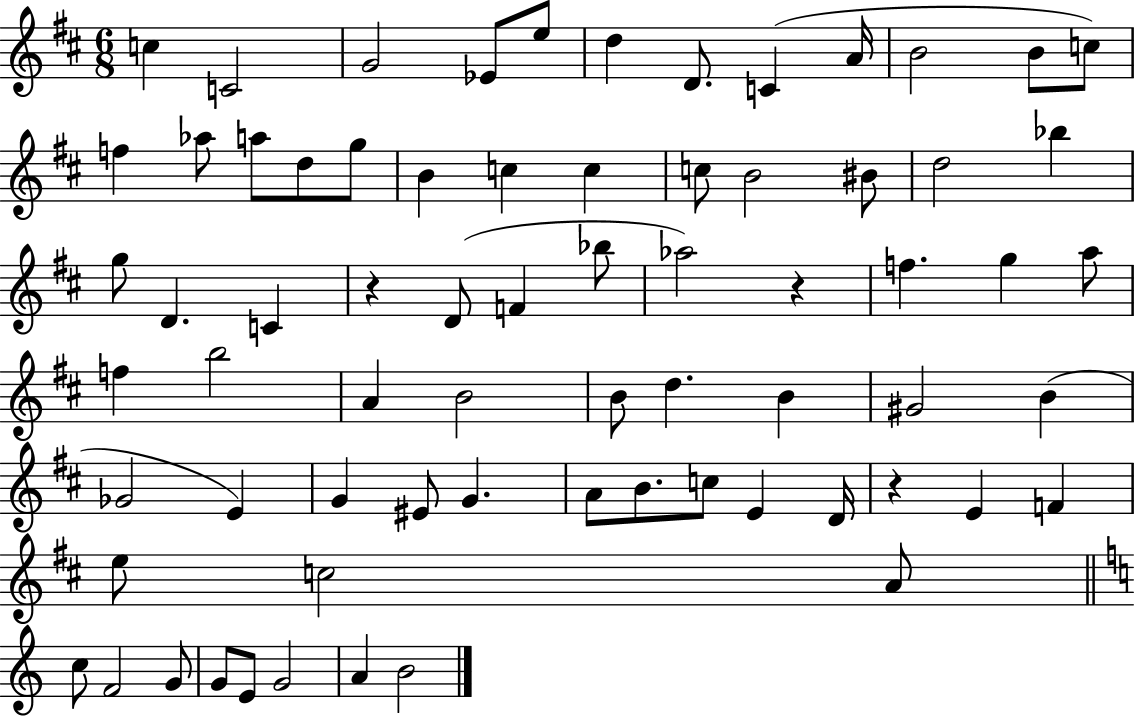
C5/q C4/h G4/h Eb4/e E5/e D5/q D4/e. C4/q A4/s B4/h B4/e C5/e F5/q Ab5/e A5/e D5/e G5/e B4/q C5/q C5/q C5/e B4/h B#4/e D5/h Bb5/q G5/e D4/q. C4/q R/q D4/e F4/q Bb5/e Ab5/h R/q F5/q. G5/q A5/e F5/q B5/h A4/q B4/h B4/e D5/q. B4/q G#4/h B4/q Gb4/h E4/q G4/q E#4/e G4/q. A4/e B4/e. C5/e E4/q D4/s R/q E4/q F4/q E5/e C5/h A4/e C5/e F4/h G4/e G4/e E4/e G4/h A4/q B4/h